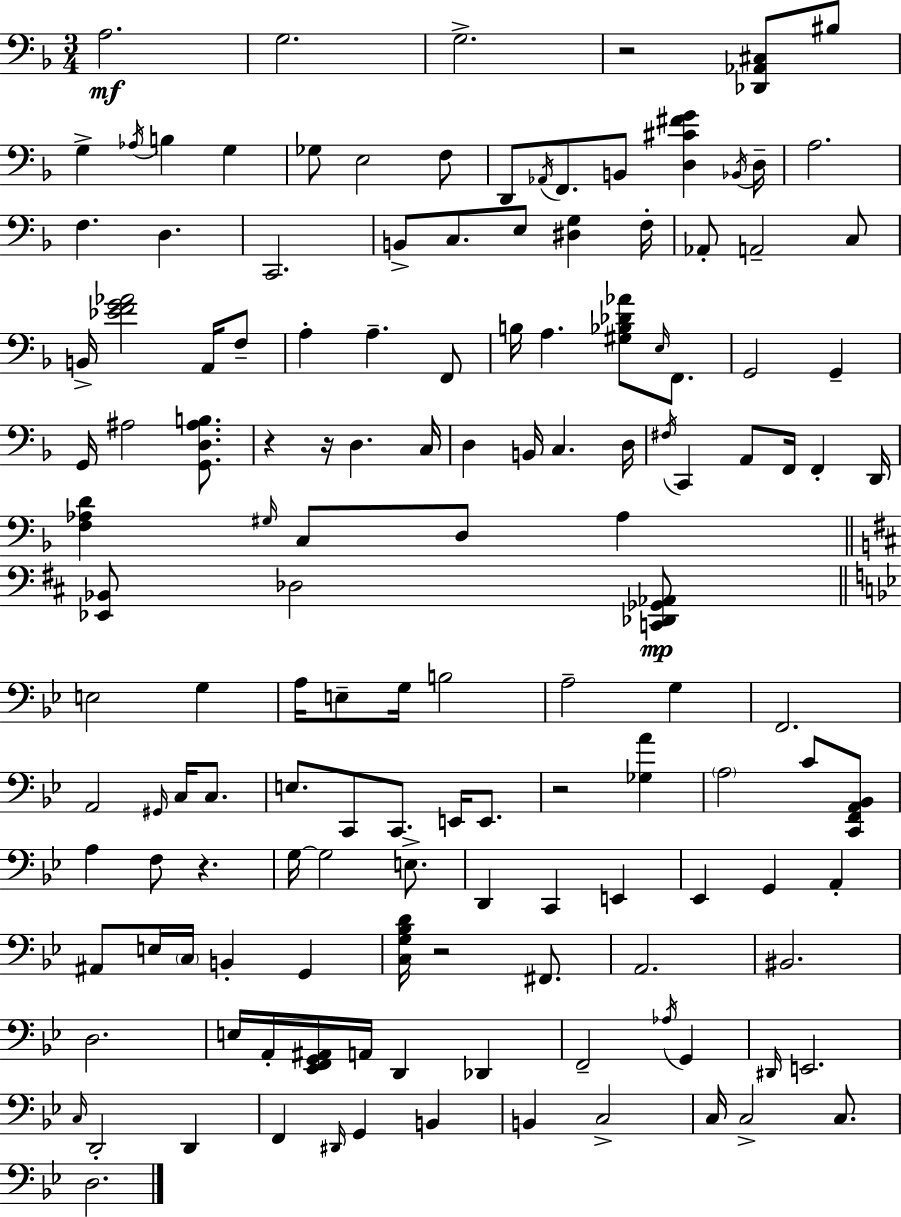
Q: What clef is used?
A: bass